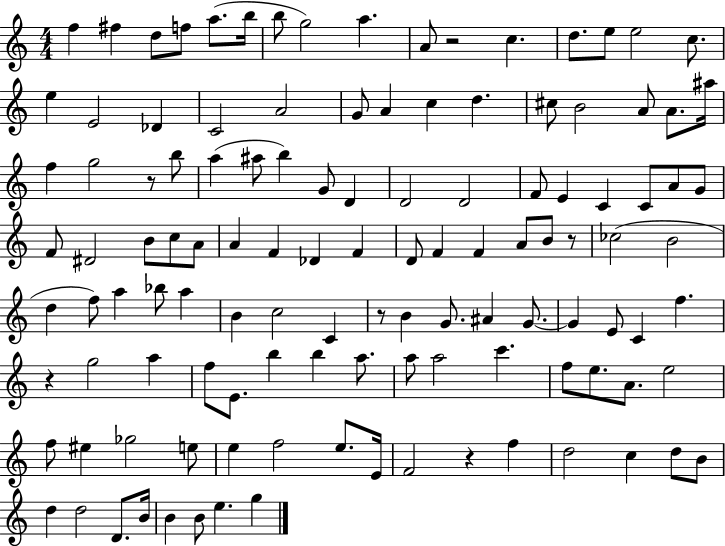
X:1
T:
M:4/4
L:1/8
K:C
f2 ^f2 d =f (a3/2 b/2 | b g4) a3 | A z4 c3 | d3/2 e e4 c3/2 |
e2 E4 _D2 | C4 A4 | G A2 c2 d3 | ^c B4 A A3/2 ^a/2 |
f2 g4 z b | (a2 ^a b2) G D2 | D4 D4 | F E2 C2 C A G |
F ^D4 B c A | A2 F2 _D2 F2 | D F2 F2 A B z | (_c4 B4 |
d2 f) a2 _b a2 | B2 c4 C2 | z B2 G3/2 ^A2 G3/2- | G2 E C2 f3 |
z2 g4 a2 | f E3/2 b2 b2 a3/2 | a a4 c'3 | f e3/2 A3/2 e4 |
f ^e2 _g4 =e | e2 f4 e3/2 E/2 | F4 z2 f2 | d4 c2 d B |
d2 d4 D3/2 B/2 | B2 B e3 g2 |]